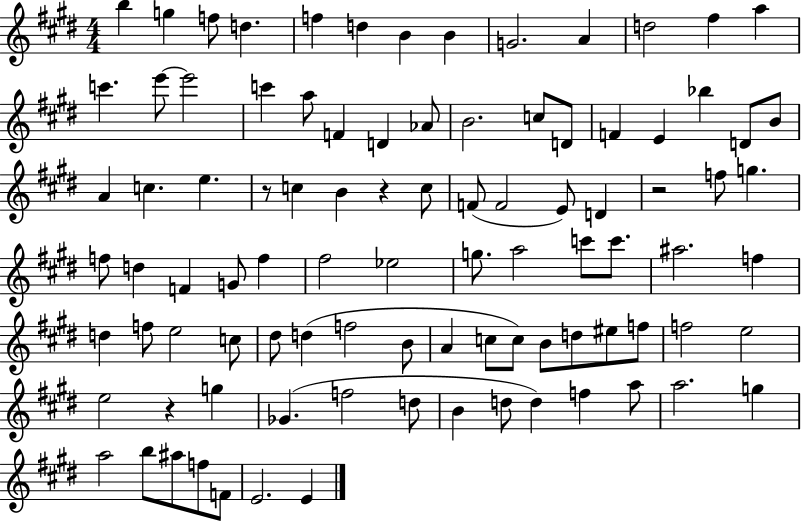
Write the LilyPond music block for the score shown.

{
  \clef treble
  \numericTimeSignature
  \time 4/4
  \key e \major
  b''4 g''4 f''8 d''4. | f''4 d''4 b'4 b'4 | g'2. a'4 | d''2 fis''4 a''4 | \break c'''4. e'''8~ e'''2 | c'''4 a''8 f'4 d'4 aes'8 | b'2. c''8 d'8 | f'4 e'4 bes''4 d'8 b'8 | \break a'4 c''4. e''4. | r8 c''4 b'4 r4 c''8 | f'8( f'2 e'8) d'4 | r2 f''8 g''4. | \break f''8 d''4 f'4 g'8 f''4 | fis''2 ees''2 | g''8. a''2 c'''8 c'''8. | ais''2. f''4 | \break d''4 f''8 e''2 c''8 | dis''8 d''4( f''2 b'8 | a'4 c''8 c''8) b'8 d''8 eis''8 f''8 | f''2 e''2 | \break e''2 r4 g''4 | ges'4.( f''2 d''8 | b'4 d''8 d''4) f''4 a''8 | a''2. g''4 | \break a''2 b''8 ais''8 f''8 f'8 | e'2. e'4 | \bar "|."
}